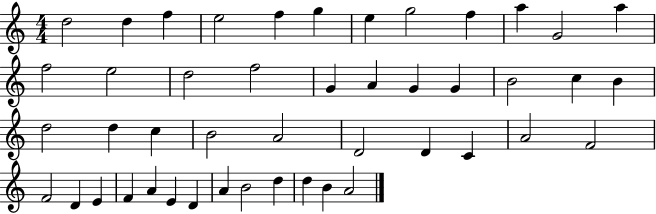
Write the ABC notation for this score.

X:1
T:
M:4/4
L:1/8
K:C
d4 d2 f2 | e4 f2 g2 | e2 g4 f2 | a2 G4 a2 |
f4 e4 | d4 f4 | G2 A2 G2 G2 | B4 c2 B2 |
d4 d2 c2 | B4 A4 | D4 D2 C2 | A4 F4 |
F4 D2 E2 | F2 A2 E2 D2 | A2 B4 d2 | d2 B2 A4 |]